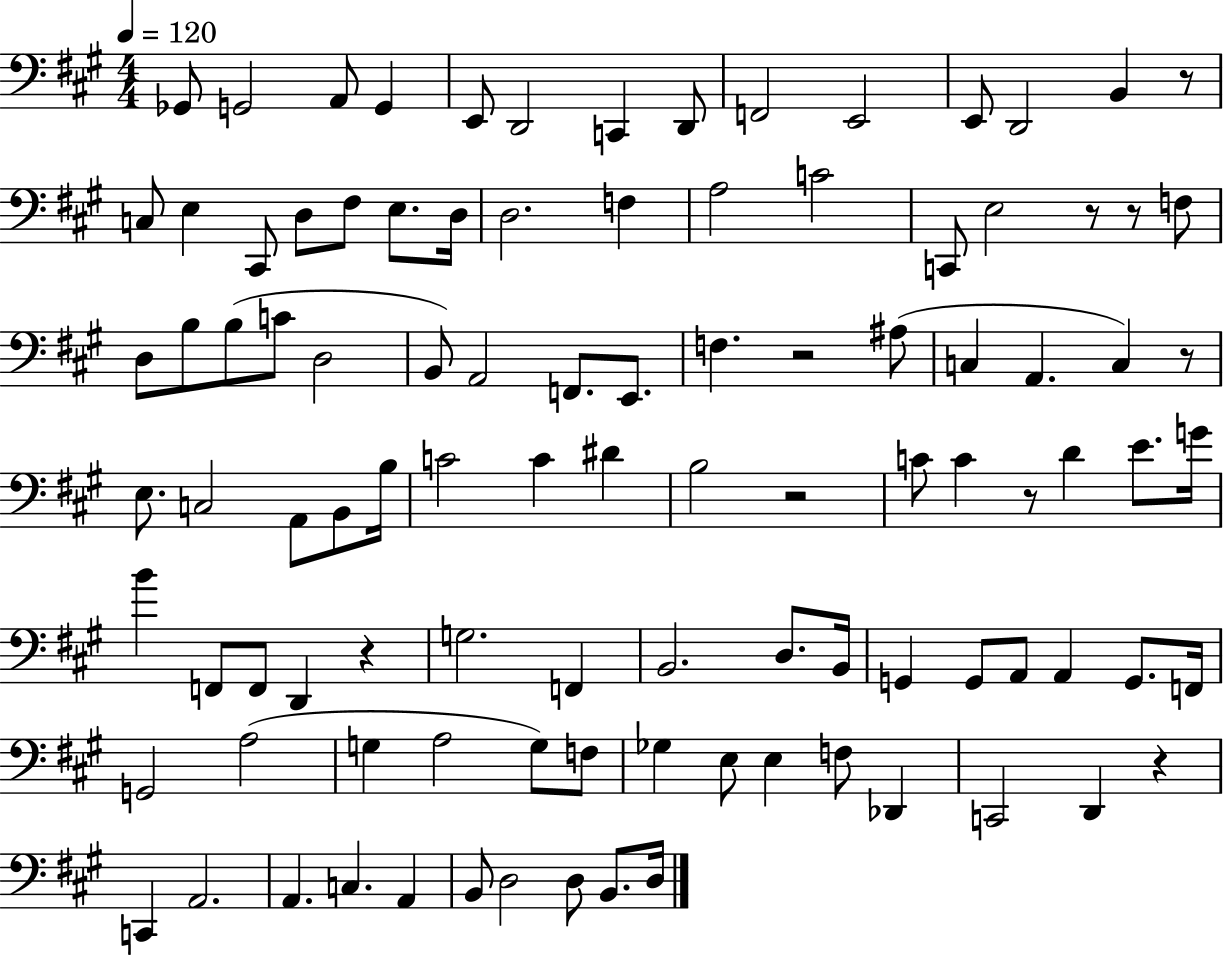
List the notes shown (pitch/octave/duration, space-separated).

Gb2/e G2/h A2/e G2/q E2/e D2/h C2/q D2/e F2/h E2/h E2/e D2/h B2/q R/e C3/e E3/q C#2/e D3/e F#3/e E3/e. D3/s D3/h. F3/q A3/h C4/h C2/e E3/h R/e R/e F3/e D3/e B3/e B3/e C4/e D3/h B2/e A2/h F2/e. E2/e. F3/q. R/h A#3/e C3/q A2/q. C3/q R/e E3/e. C3/h A2/e B2/e B3/s C4/h C4/q D#4/q B3/h R/h C4/e C4/q R/e D4/q E4/e. G4/s B4/q F2/e F2/e D2/q R/q G3/h. F2/q B2/h. D3/e. B2/s G2/q G2/e A2/e A2/q G2/e. F2/s G2/h A3/h G3/q A3/h G3/e F3/e Gb3/q E3/e E3/q F3/e Db2/q C2/h D2/q R/q C2/q A2/h. A2/q. C3/q. A2/q B2/e D3/h D3/e B2/e. D3/s